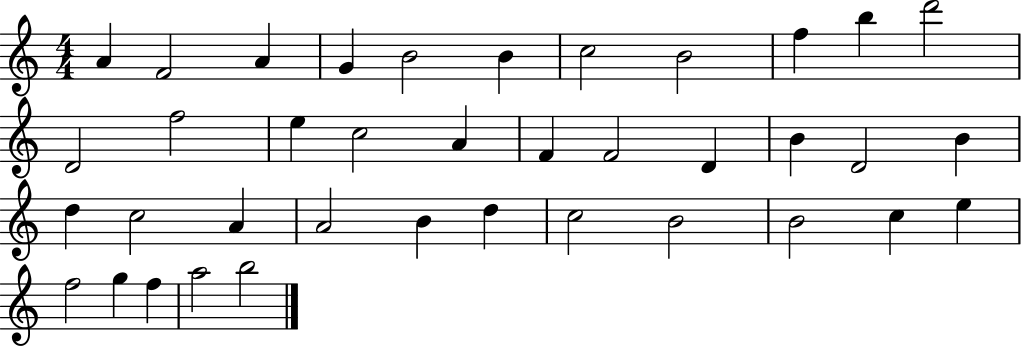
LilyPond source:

{
  \clef treble
  \numericTimeSignature
  \time 4/4
  \key c \major
  a'4 f'2 a'4 | g'4 b'2 b'4 | c''2 b'2 | f''4 b''4 d'''2 | \break d'2 f''2 | e''4 c''2 a'4 | f'4 f'2 d'4 | b'4 d'2 b'4 | \break d''4 c''2 a'4 | a'2 b'4 d''4 | c''2 b'2 | b'2 c''4 e''4 | \break f''2 g''4 f''4 | a''2 b''2 | \bar "|."
}